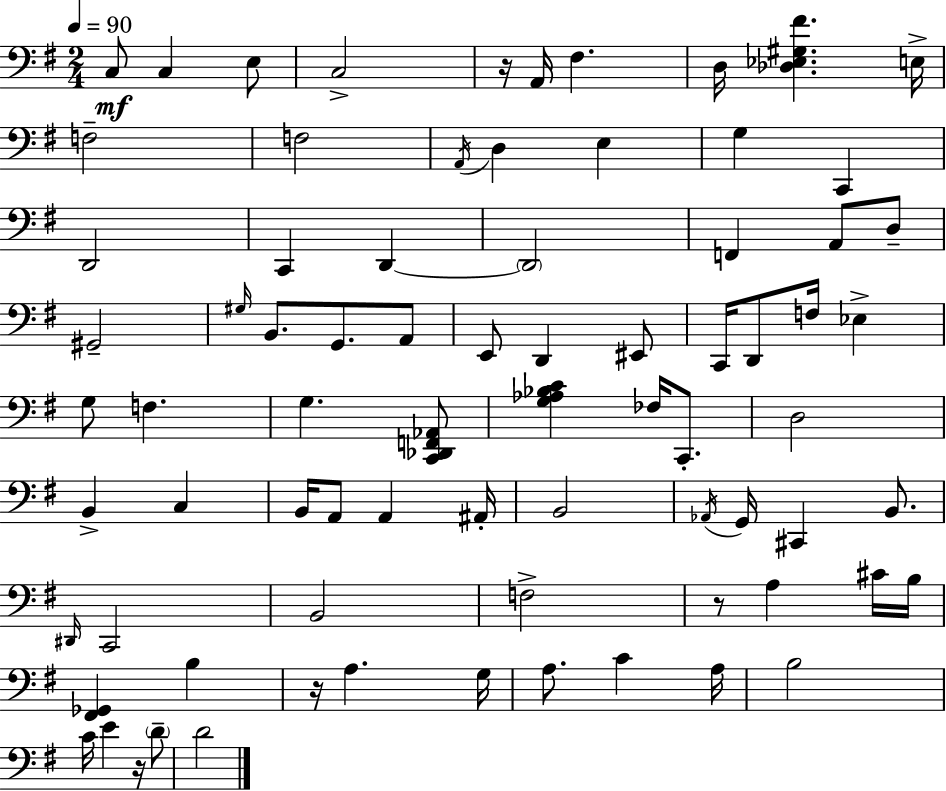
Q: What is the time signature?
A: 2/4